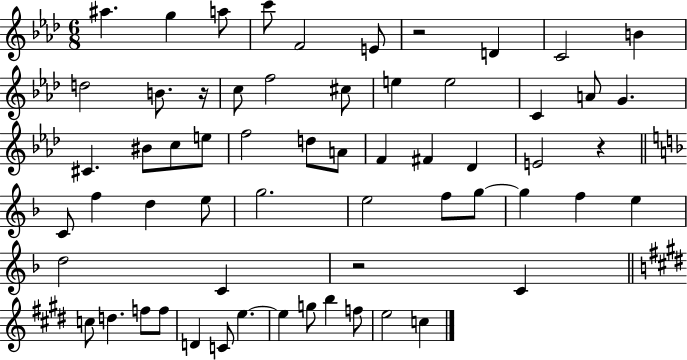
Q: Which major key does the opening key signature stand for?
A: Ab major